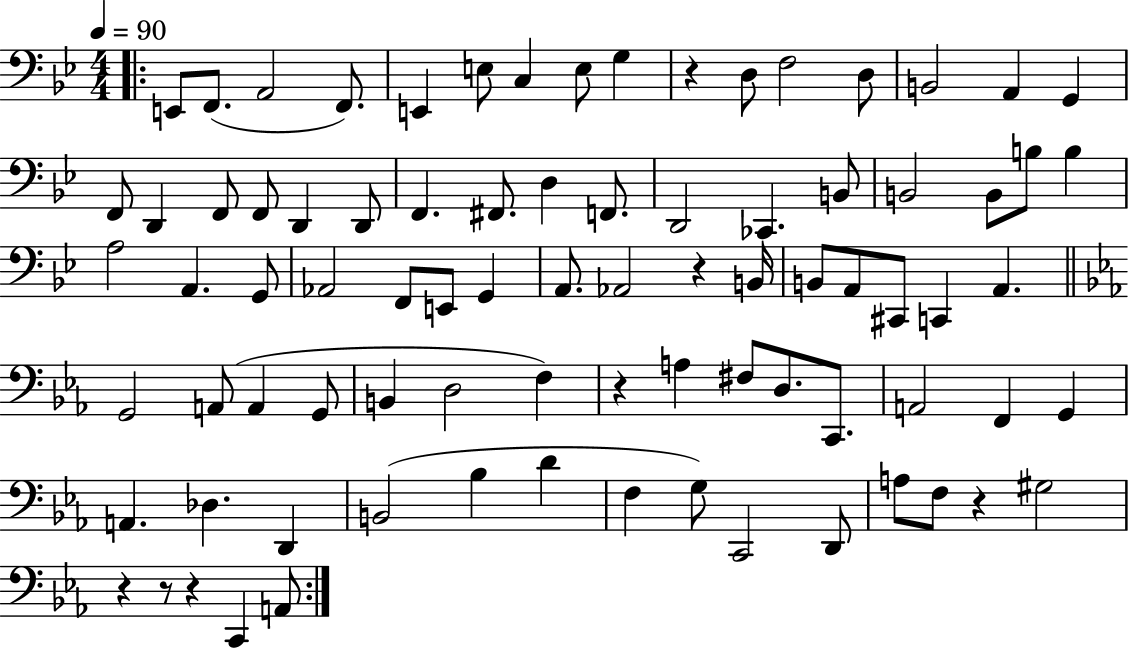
E2/e F2/e. A2/h F2/e. E2/q E3/e C3/q E3/e G3/q R/q D3/e F3/h D3/e B2/h A2/q G2/q F2/e D2/q F2/e F2/e D2/q D2/e F2/q. F#2/e. D3/q F2/e. D2/h Cb2/q. B2/e B2/h B2/e B3/e B3/q A3/h A2/q. G2/e Ab2/h F2/e E2/e G2/q A2/e. Ab2/h R/q B2/s B2/e A2/e C#2/e C2/q A2/q. G2/h A2/e A2/q G2/e B2/q D3/h F3/q R/q A3/q F#3/e D3/e. C2/e. A2/h F2/q G2/q A2/q. Db3/q. D2/q B2/h Bb3/q D4/q F3/q G3/e C2/h D2/e A3/e F3/e R/q G#3/h R/q R/e R/q C2/q A2/e